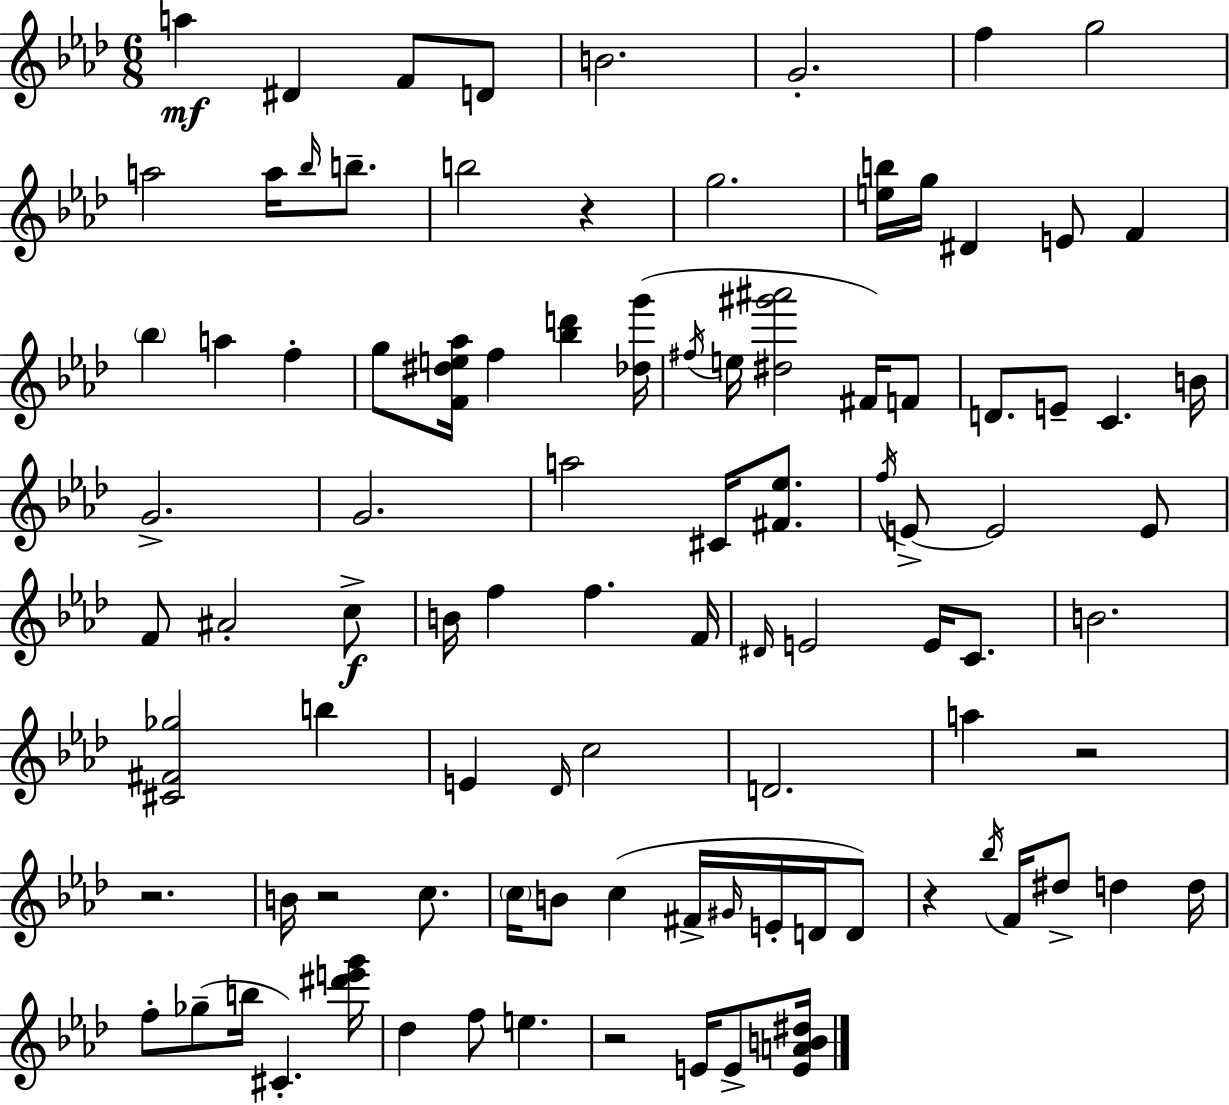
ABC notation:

X:1
T:
M:6/8
L:1/8
K:Ab
!mf!=a2 ^D2 F =D | =B6 | .G6 | f2 g4 |
=a4 =a/2 {b/2} !tenuto!=b3/2 | =b4 z2 | g6 | [=e=b]/2 g/2 ^D2 =E F2 |
b2 =a2 .f2 | g [F^d=ea]/2 f2 [b=d']2 ([_dg']/2 | {/^f/2} =e/2 [^d^g'^a']4 ^F/2) =F | =D3/2 !tenuto!=E C3 =B/2 |
!accent!G6 | G6 | =a4 ^C/2 [^Fe]3/2 | {/f/2} !accent!=E- =E4 =E |
F .^A4 !f!!accent!c | =B/2 f2 f3 F/2 | {^D/2} =E4 =E/2 C3/2 | =B6 |
[^C^F_g]4 =b2 | =E2 {D/2} c4 | =D6 | =a2 z4 |
z6 | =B/2 z4 c3/2 | c/2 =B (c2 !accent!^F/2 {^G/2} .=E/2 =D/2 =D) | z2 {/b/2} F/2 !accent!^d =d2 =d/2 |
.f (!tenuto!_g =b/2 .^C3) [^d'=e'=g']/2 | d2 f =e3 | z4 =E/2 !accent!=E [=E=A=B^d]/2 |]